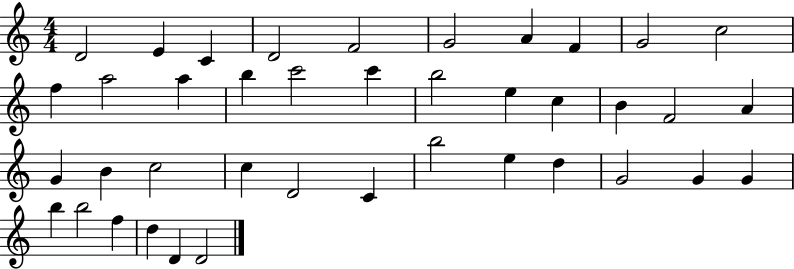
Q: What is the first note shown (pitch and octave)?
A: D4